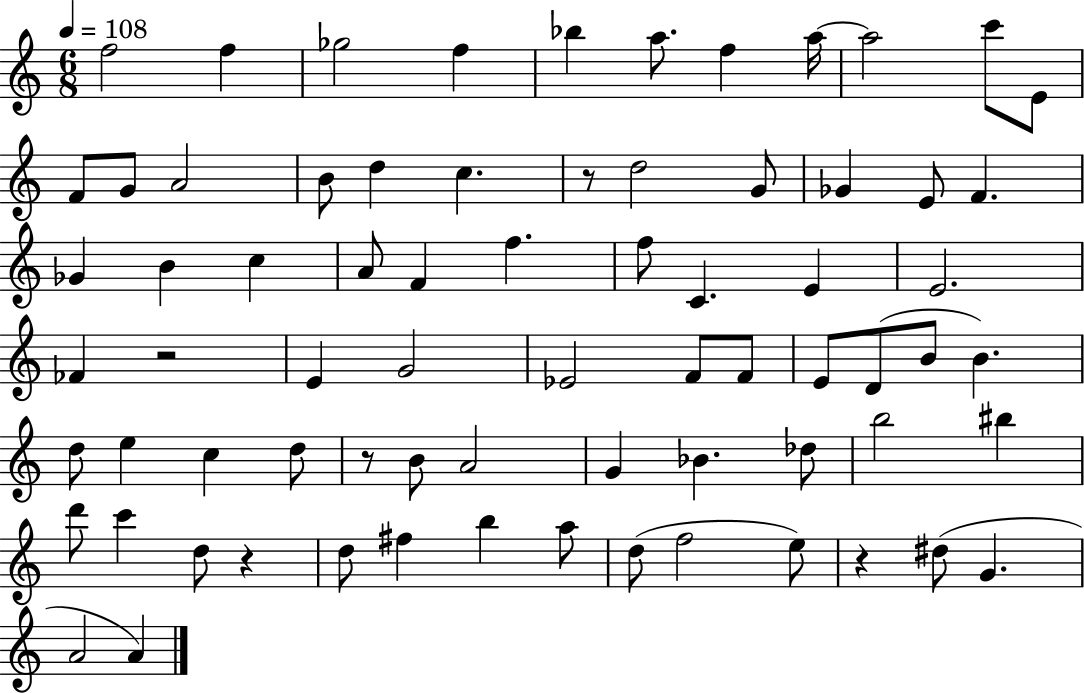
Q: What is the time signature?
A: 6/8